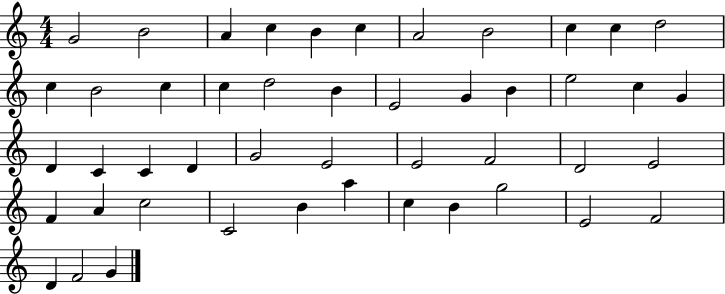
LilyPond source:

{
  \clef treble
  \numericTimeSignature
  \time 4/4
  \key c \major
  g'2 b'2 | a'4 c''4 b'4 c''4 | a'2 b'2 | c''4 c''4 d''2 | \break c''4 b'2 c''4 | c''4 d''2 b'4 | e'2 g'4 b'4 | e''2 c''4 g'4 | \break d'4 c'4 c'4 d'4 | g'2 e'2 | e'2 f'2 | d'2 e'2 | \break f'4 a'4 c''2 | c'2 b'4 a''4 | c''4 b'4 g''2 | e'2 f'2 | \break d'4 f'2 g'4 | \bar "|."
}